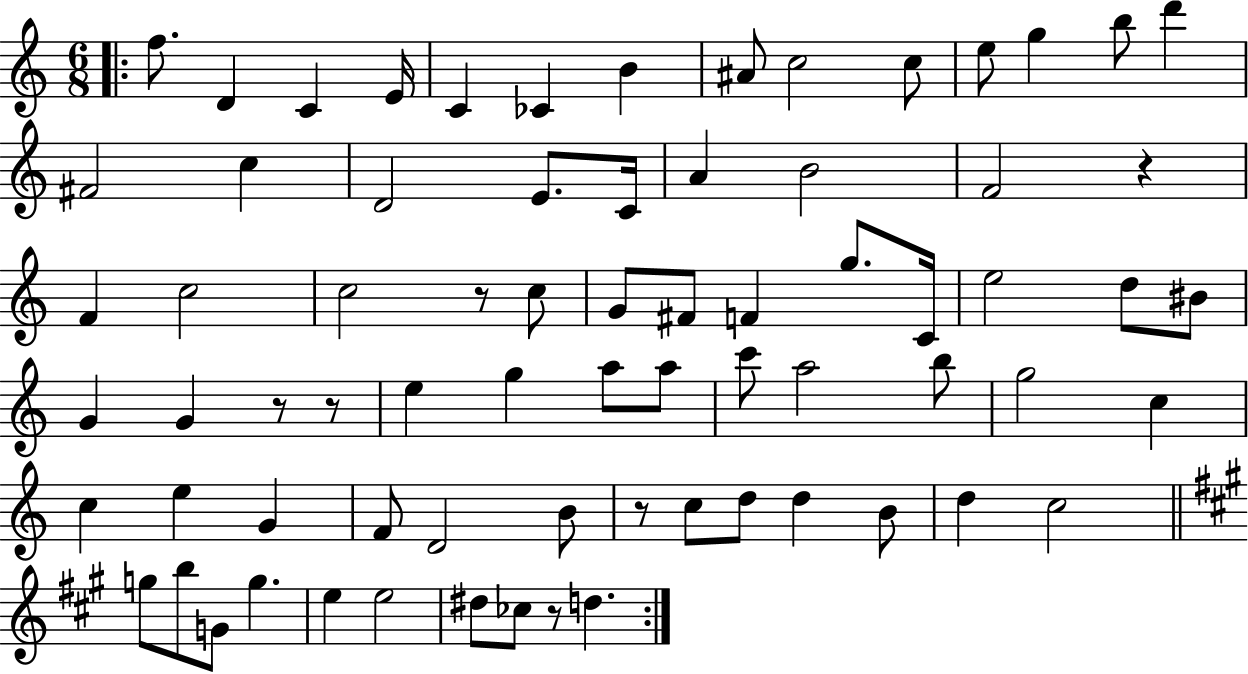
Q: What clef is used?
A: treble